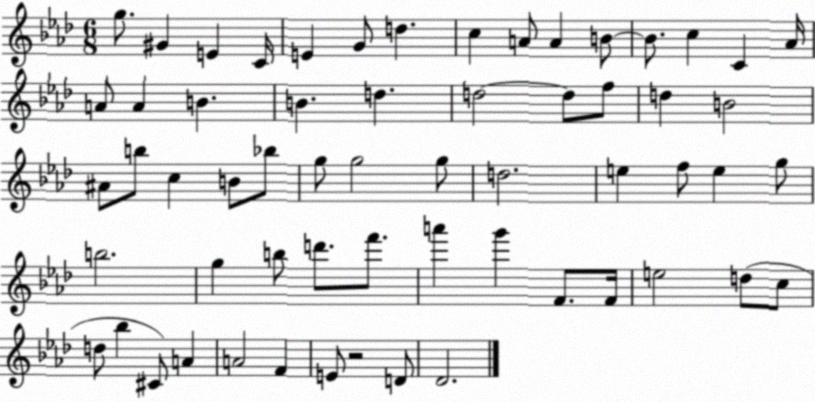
X:1
T:
M:6/8
L:1/8
K:Ab
g3/2 ^G2 =E2 C/2 | =E2 G =d3 | c2 =A =A2 =B- | =B3/2 c2 C2 A/2 |
=A =A2 =B3 | =B3 =d3 | =d4- =d f | =d2 =B4 |
^A =b c2 =B _b | g g4 g | =d6 | =e2 f =e2 g |
=b6 | g2 =b =d'3/2 f'3/2 | =a'2 g'2 F3/2 F/2 | =e4 (=d c |
=d b2 ^C) =A2 | =A4 F2 | =E z4 =D | D6 |]